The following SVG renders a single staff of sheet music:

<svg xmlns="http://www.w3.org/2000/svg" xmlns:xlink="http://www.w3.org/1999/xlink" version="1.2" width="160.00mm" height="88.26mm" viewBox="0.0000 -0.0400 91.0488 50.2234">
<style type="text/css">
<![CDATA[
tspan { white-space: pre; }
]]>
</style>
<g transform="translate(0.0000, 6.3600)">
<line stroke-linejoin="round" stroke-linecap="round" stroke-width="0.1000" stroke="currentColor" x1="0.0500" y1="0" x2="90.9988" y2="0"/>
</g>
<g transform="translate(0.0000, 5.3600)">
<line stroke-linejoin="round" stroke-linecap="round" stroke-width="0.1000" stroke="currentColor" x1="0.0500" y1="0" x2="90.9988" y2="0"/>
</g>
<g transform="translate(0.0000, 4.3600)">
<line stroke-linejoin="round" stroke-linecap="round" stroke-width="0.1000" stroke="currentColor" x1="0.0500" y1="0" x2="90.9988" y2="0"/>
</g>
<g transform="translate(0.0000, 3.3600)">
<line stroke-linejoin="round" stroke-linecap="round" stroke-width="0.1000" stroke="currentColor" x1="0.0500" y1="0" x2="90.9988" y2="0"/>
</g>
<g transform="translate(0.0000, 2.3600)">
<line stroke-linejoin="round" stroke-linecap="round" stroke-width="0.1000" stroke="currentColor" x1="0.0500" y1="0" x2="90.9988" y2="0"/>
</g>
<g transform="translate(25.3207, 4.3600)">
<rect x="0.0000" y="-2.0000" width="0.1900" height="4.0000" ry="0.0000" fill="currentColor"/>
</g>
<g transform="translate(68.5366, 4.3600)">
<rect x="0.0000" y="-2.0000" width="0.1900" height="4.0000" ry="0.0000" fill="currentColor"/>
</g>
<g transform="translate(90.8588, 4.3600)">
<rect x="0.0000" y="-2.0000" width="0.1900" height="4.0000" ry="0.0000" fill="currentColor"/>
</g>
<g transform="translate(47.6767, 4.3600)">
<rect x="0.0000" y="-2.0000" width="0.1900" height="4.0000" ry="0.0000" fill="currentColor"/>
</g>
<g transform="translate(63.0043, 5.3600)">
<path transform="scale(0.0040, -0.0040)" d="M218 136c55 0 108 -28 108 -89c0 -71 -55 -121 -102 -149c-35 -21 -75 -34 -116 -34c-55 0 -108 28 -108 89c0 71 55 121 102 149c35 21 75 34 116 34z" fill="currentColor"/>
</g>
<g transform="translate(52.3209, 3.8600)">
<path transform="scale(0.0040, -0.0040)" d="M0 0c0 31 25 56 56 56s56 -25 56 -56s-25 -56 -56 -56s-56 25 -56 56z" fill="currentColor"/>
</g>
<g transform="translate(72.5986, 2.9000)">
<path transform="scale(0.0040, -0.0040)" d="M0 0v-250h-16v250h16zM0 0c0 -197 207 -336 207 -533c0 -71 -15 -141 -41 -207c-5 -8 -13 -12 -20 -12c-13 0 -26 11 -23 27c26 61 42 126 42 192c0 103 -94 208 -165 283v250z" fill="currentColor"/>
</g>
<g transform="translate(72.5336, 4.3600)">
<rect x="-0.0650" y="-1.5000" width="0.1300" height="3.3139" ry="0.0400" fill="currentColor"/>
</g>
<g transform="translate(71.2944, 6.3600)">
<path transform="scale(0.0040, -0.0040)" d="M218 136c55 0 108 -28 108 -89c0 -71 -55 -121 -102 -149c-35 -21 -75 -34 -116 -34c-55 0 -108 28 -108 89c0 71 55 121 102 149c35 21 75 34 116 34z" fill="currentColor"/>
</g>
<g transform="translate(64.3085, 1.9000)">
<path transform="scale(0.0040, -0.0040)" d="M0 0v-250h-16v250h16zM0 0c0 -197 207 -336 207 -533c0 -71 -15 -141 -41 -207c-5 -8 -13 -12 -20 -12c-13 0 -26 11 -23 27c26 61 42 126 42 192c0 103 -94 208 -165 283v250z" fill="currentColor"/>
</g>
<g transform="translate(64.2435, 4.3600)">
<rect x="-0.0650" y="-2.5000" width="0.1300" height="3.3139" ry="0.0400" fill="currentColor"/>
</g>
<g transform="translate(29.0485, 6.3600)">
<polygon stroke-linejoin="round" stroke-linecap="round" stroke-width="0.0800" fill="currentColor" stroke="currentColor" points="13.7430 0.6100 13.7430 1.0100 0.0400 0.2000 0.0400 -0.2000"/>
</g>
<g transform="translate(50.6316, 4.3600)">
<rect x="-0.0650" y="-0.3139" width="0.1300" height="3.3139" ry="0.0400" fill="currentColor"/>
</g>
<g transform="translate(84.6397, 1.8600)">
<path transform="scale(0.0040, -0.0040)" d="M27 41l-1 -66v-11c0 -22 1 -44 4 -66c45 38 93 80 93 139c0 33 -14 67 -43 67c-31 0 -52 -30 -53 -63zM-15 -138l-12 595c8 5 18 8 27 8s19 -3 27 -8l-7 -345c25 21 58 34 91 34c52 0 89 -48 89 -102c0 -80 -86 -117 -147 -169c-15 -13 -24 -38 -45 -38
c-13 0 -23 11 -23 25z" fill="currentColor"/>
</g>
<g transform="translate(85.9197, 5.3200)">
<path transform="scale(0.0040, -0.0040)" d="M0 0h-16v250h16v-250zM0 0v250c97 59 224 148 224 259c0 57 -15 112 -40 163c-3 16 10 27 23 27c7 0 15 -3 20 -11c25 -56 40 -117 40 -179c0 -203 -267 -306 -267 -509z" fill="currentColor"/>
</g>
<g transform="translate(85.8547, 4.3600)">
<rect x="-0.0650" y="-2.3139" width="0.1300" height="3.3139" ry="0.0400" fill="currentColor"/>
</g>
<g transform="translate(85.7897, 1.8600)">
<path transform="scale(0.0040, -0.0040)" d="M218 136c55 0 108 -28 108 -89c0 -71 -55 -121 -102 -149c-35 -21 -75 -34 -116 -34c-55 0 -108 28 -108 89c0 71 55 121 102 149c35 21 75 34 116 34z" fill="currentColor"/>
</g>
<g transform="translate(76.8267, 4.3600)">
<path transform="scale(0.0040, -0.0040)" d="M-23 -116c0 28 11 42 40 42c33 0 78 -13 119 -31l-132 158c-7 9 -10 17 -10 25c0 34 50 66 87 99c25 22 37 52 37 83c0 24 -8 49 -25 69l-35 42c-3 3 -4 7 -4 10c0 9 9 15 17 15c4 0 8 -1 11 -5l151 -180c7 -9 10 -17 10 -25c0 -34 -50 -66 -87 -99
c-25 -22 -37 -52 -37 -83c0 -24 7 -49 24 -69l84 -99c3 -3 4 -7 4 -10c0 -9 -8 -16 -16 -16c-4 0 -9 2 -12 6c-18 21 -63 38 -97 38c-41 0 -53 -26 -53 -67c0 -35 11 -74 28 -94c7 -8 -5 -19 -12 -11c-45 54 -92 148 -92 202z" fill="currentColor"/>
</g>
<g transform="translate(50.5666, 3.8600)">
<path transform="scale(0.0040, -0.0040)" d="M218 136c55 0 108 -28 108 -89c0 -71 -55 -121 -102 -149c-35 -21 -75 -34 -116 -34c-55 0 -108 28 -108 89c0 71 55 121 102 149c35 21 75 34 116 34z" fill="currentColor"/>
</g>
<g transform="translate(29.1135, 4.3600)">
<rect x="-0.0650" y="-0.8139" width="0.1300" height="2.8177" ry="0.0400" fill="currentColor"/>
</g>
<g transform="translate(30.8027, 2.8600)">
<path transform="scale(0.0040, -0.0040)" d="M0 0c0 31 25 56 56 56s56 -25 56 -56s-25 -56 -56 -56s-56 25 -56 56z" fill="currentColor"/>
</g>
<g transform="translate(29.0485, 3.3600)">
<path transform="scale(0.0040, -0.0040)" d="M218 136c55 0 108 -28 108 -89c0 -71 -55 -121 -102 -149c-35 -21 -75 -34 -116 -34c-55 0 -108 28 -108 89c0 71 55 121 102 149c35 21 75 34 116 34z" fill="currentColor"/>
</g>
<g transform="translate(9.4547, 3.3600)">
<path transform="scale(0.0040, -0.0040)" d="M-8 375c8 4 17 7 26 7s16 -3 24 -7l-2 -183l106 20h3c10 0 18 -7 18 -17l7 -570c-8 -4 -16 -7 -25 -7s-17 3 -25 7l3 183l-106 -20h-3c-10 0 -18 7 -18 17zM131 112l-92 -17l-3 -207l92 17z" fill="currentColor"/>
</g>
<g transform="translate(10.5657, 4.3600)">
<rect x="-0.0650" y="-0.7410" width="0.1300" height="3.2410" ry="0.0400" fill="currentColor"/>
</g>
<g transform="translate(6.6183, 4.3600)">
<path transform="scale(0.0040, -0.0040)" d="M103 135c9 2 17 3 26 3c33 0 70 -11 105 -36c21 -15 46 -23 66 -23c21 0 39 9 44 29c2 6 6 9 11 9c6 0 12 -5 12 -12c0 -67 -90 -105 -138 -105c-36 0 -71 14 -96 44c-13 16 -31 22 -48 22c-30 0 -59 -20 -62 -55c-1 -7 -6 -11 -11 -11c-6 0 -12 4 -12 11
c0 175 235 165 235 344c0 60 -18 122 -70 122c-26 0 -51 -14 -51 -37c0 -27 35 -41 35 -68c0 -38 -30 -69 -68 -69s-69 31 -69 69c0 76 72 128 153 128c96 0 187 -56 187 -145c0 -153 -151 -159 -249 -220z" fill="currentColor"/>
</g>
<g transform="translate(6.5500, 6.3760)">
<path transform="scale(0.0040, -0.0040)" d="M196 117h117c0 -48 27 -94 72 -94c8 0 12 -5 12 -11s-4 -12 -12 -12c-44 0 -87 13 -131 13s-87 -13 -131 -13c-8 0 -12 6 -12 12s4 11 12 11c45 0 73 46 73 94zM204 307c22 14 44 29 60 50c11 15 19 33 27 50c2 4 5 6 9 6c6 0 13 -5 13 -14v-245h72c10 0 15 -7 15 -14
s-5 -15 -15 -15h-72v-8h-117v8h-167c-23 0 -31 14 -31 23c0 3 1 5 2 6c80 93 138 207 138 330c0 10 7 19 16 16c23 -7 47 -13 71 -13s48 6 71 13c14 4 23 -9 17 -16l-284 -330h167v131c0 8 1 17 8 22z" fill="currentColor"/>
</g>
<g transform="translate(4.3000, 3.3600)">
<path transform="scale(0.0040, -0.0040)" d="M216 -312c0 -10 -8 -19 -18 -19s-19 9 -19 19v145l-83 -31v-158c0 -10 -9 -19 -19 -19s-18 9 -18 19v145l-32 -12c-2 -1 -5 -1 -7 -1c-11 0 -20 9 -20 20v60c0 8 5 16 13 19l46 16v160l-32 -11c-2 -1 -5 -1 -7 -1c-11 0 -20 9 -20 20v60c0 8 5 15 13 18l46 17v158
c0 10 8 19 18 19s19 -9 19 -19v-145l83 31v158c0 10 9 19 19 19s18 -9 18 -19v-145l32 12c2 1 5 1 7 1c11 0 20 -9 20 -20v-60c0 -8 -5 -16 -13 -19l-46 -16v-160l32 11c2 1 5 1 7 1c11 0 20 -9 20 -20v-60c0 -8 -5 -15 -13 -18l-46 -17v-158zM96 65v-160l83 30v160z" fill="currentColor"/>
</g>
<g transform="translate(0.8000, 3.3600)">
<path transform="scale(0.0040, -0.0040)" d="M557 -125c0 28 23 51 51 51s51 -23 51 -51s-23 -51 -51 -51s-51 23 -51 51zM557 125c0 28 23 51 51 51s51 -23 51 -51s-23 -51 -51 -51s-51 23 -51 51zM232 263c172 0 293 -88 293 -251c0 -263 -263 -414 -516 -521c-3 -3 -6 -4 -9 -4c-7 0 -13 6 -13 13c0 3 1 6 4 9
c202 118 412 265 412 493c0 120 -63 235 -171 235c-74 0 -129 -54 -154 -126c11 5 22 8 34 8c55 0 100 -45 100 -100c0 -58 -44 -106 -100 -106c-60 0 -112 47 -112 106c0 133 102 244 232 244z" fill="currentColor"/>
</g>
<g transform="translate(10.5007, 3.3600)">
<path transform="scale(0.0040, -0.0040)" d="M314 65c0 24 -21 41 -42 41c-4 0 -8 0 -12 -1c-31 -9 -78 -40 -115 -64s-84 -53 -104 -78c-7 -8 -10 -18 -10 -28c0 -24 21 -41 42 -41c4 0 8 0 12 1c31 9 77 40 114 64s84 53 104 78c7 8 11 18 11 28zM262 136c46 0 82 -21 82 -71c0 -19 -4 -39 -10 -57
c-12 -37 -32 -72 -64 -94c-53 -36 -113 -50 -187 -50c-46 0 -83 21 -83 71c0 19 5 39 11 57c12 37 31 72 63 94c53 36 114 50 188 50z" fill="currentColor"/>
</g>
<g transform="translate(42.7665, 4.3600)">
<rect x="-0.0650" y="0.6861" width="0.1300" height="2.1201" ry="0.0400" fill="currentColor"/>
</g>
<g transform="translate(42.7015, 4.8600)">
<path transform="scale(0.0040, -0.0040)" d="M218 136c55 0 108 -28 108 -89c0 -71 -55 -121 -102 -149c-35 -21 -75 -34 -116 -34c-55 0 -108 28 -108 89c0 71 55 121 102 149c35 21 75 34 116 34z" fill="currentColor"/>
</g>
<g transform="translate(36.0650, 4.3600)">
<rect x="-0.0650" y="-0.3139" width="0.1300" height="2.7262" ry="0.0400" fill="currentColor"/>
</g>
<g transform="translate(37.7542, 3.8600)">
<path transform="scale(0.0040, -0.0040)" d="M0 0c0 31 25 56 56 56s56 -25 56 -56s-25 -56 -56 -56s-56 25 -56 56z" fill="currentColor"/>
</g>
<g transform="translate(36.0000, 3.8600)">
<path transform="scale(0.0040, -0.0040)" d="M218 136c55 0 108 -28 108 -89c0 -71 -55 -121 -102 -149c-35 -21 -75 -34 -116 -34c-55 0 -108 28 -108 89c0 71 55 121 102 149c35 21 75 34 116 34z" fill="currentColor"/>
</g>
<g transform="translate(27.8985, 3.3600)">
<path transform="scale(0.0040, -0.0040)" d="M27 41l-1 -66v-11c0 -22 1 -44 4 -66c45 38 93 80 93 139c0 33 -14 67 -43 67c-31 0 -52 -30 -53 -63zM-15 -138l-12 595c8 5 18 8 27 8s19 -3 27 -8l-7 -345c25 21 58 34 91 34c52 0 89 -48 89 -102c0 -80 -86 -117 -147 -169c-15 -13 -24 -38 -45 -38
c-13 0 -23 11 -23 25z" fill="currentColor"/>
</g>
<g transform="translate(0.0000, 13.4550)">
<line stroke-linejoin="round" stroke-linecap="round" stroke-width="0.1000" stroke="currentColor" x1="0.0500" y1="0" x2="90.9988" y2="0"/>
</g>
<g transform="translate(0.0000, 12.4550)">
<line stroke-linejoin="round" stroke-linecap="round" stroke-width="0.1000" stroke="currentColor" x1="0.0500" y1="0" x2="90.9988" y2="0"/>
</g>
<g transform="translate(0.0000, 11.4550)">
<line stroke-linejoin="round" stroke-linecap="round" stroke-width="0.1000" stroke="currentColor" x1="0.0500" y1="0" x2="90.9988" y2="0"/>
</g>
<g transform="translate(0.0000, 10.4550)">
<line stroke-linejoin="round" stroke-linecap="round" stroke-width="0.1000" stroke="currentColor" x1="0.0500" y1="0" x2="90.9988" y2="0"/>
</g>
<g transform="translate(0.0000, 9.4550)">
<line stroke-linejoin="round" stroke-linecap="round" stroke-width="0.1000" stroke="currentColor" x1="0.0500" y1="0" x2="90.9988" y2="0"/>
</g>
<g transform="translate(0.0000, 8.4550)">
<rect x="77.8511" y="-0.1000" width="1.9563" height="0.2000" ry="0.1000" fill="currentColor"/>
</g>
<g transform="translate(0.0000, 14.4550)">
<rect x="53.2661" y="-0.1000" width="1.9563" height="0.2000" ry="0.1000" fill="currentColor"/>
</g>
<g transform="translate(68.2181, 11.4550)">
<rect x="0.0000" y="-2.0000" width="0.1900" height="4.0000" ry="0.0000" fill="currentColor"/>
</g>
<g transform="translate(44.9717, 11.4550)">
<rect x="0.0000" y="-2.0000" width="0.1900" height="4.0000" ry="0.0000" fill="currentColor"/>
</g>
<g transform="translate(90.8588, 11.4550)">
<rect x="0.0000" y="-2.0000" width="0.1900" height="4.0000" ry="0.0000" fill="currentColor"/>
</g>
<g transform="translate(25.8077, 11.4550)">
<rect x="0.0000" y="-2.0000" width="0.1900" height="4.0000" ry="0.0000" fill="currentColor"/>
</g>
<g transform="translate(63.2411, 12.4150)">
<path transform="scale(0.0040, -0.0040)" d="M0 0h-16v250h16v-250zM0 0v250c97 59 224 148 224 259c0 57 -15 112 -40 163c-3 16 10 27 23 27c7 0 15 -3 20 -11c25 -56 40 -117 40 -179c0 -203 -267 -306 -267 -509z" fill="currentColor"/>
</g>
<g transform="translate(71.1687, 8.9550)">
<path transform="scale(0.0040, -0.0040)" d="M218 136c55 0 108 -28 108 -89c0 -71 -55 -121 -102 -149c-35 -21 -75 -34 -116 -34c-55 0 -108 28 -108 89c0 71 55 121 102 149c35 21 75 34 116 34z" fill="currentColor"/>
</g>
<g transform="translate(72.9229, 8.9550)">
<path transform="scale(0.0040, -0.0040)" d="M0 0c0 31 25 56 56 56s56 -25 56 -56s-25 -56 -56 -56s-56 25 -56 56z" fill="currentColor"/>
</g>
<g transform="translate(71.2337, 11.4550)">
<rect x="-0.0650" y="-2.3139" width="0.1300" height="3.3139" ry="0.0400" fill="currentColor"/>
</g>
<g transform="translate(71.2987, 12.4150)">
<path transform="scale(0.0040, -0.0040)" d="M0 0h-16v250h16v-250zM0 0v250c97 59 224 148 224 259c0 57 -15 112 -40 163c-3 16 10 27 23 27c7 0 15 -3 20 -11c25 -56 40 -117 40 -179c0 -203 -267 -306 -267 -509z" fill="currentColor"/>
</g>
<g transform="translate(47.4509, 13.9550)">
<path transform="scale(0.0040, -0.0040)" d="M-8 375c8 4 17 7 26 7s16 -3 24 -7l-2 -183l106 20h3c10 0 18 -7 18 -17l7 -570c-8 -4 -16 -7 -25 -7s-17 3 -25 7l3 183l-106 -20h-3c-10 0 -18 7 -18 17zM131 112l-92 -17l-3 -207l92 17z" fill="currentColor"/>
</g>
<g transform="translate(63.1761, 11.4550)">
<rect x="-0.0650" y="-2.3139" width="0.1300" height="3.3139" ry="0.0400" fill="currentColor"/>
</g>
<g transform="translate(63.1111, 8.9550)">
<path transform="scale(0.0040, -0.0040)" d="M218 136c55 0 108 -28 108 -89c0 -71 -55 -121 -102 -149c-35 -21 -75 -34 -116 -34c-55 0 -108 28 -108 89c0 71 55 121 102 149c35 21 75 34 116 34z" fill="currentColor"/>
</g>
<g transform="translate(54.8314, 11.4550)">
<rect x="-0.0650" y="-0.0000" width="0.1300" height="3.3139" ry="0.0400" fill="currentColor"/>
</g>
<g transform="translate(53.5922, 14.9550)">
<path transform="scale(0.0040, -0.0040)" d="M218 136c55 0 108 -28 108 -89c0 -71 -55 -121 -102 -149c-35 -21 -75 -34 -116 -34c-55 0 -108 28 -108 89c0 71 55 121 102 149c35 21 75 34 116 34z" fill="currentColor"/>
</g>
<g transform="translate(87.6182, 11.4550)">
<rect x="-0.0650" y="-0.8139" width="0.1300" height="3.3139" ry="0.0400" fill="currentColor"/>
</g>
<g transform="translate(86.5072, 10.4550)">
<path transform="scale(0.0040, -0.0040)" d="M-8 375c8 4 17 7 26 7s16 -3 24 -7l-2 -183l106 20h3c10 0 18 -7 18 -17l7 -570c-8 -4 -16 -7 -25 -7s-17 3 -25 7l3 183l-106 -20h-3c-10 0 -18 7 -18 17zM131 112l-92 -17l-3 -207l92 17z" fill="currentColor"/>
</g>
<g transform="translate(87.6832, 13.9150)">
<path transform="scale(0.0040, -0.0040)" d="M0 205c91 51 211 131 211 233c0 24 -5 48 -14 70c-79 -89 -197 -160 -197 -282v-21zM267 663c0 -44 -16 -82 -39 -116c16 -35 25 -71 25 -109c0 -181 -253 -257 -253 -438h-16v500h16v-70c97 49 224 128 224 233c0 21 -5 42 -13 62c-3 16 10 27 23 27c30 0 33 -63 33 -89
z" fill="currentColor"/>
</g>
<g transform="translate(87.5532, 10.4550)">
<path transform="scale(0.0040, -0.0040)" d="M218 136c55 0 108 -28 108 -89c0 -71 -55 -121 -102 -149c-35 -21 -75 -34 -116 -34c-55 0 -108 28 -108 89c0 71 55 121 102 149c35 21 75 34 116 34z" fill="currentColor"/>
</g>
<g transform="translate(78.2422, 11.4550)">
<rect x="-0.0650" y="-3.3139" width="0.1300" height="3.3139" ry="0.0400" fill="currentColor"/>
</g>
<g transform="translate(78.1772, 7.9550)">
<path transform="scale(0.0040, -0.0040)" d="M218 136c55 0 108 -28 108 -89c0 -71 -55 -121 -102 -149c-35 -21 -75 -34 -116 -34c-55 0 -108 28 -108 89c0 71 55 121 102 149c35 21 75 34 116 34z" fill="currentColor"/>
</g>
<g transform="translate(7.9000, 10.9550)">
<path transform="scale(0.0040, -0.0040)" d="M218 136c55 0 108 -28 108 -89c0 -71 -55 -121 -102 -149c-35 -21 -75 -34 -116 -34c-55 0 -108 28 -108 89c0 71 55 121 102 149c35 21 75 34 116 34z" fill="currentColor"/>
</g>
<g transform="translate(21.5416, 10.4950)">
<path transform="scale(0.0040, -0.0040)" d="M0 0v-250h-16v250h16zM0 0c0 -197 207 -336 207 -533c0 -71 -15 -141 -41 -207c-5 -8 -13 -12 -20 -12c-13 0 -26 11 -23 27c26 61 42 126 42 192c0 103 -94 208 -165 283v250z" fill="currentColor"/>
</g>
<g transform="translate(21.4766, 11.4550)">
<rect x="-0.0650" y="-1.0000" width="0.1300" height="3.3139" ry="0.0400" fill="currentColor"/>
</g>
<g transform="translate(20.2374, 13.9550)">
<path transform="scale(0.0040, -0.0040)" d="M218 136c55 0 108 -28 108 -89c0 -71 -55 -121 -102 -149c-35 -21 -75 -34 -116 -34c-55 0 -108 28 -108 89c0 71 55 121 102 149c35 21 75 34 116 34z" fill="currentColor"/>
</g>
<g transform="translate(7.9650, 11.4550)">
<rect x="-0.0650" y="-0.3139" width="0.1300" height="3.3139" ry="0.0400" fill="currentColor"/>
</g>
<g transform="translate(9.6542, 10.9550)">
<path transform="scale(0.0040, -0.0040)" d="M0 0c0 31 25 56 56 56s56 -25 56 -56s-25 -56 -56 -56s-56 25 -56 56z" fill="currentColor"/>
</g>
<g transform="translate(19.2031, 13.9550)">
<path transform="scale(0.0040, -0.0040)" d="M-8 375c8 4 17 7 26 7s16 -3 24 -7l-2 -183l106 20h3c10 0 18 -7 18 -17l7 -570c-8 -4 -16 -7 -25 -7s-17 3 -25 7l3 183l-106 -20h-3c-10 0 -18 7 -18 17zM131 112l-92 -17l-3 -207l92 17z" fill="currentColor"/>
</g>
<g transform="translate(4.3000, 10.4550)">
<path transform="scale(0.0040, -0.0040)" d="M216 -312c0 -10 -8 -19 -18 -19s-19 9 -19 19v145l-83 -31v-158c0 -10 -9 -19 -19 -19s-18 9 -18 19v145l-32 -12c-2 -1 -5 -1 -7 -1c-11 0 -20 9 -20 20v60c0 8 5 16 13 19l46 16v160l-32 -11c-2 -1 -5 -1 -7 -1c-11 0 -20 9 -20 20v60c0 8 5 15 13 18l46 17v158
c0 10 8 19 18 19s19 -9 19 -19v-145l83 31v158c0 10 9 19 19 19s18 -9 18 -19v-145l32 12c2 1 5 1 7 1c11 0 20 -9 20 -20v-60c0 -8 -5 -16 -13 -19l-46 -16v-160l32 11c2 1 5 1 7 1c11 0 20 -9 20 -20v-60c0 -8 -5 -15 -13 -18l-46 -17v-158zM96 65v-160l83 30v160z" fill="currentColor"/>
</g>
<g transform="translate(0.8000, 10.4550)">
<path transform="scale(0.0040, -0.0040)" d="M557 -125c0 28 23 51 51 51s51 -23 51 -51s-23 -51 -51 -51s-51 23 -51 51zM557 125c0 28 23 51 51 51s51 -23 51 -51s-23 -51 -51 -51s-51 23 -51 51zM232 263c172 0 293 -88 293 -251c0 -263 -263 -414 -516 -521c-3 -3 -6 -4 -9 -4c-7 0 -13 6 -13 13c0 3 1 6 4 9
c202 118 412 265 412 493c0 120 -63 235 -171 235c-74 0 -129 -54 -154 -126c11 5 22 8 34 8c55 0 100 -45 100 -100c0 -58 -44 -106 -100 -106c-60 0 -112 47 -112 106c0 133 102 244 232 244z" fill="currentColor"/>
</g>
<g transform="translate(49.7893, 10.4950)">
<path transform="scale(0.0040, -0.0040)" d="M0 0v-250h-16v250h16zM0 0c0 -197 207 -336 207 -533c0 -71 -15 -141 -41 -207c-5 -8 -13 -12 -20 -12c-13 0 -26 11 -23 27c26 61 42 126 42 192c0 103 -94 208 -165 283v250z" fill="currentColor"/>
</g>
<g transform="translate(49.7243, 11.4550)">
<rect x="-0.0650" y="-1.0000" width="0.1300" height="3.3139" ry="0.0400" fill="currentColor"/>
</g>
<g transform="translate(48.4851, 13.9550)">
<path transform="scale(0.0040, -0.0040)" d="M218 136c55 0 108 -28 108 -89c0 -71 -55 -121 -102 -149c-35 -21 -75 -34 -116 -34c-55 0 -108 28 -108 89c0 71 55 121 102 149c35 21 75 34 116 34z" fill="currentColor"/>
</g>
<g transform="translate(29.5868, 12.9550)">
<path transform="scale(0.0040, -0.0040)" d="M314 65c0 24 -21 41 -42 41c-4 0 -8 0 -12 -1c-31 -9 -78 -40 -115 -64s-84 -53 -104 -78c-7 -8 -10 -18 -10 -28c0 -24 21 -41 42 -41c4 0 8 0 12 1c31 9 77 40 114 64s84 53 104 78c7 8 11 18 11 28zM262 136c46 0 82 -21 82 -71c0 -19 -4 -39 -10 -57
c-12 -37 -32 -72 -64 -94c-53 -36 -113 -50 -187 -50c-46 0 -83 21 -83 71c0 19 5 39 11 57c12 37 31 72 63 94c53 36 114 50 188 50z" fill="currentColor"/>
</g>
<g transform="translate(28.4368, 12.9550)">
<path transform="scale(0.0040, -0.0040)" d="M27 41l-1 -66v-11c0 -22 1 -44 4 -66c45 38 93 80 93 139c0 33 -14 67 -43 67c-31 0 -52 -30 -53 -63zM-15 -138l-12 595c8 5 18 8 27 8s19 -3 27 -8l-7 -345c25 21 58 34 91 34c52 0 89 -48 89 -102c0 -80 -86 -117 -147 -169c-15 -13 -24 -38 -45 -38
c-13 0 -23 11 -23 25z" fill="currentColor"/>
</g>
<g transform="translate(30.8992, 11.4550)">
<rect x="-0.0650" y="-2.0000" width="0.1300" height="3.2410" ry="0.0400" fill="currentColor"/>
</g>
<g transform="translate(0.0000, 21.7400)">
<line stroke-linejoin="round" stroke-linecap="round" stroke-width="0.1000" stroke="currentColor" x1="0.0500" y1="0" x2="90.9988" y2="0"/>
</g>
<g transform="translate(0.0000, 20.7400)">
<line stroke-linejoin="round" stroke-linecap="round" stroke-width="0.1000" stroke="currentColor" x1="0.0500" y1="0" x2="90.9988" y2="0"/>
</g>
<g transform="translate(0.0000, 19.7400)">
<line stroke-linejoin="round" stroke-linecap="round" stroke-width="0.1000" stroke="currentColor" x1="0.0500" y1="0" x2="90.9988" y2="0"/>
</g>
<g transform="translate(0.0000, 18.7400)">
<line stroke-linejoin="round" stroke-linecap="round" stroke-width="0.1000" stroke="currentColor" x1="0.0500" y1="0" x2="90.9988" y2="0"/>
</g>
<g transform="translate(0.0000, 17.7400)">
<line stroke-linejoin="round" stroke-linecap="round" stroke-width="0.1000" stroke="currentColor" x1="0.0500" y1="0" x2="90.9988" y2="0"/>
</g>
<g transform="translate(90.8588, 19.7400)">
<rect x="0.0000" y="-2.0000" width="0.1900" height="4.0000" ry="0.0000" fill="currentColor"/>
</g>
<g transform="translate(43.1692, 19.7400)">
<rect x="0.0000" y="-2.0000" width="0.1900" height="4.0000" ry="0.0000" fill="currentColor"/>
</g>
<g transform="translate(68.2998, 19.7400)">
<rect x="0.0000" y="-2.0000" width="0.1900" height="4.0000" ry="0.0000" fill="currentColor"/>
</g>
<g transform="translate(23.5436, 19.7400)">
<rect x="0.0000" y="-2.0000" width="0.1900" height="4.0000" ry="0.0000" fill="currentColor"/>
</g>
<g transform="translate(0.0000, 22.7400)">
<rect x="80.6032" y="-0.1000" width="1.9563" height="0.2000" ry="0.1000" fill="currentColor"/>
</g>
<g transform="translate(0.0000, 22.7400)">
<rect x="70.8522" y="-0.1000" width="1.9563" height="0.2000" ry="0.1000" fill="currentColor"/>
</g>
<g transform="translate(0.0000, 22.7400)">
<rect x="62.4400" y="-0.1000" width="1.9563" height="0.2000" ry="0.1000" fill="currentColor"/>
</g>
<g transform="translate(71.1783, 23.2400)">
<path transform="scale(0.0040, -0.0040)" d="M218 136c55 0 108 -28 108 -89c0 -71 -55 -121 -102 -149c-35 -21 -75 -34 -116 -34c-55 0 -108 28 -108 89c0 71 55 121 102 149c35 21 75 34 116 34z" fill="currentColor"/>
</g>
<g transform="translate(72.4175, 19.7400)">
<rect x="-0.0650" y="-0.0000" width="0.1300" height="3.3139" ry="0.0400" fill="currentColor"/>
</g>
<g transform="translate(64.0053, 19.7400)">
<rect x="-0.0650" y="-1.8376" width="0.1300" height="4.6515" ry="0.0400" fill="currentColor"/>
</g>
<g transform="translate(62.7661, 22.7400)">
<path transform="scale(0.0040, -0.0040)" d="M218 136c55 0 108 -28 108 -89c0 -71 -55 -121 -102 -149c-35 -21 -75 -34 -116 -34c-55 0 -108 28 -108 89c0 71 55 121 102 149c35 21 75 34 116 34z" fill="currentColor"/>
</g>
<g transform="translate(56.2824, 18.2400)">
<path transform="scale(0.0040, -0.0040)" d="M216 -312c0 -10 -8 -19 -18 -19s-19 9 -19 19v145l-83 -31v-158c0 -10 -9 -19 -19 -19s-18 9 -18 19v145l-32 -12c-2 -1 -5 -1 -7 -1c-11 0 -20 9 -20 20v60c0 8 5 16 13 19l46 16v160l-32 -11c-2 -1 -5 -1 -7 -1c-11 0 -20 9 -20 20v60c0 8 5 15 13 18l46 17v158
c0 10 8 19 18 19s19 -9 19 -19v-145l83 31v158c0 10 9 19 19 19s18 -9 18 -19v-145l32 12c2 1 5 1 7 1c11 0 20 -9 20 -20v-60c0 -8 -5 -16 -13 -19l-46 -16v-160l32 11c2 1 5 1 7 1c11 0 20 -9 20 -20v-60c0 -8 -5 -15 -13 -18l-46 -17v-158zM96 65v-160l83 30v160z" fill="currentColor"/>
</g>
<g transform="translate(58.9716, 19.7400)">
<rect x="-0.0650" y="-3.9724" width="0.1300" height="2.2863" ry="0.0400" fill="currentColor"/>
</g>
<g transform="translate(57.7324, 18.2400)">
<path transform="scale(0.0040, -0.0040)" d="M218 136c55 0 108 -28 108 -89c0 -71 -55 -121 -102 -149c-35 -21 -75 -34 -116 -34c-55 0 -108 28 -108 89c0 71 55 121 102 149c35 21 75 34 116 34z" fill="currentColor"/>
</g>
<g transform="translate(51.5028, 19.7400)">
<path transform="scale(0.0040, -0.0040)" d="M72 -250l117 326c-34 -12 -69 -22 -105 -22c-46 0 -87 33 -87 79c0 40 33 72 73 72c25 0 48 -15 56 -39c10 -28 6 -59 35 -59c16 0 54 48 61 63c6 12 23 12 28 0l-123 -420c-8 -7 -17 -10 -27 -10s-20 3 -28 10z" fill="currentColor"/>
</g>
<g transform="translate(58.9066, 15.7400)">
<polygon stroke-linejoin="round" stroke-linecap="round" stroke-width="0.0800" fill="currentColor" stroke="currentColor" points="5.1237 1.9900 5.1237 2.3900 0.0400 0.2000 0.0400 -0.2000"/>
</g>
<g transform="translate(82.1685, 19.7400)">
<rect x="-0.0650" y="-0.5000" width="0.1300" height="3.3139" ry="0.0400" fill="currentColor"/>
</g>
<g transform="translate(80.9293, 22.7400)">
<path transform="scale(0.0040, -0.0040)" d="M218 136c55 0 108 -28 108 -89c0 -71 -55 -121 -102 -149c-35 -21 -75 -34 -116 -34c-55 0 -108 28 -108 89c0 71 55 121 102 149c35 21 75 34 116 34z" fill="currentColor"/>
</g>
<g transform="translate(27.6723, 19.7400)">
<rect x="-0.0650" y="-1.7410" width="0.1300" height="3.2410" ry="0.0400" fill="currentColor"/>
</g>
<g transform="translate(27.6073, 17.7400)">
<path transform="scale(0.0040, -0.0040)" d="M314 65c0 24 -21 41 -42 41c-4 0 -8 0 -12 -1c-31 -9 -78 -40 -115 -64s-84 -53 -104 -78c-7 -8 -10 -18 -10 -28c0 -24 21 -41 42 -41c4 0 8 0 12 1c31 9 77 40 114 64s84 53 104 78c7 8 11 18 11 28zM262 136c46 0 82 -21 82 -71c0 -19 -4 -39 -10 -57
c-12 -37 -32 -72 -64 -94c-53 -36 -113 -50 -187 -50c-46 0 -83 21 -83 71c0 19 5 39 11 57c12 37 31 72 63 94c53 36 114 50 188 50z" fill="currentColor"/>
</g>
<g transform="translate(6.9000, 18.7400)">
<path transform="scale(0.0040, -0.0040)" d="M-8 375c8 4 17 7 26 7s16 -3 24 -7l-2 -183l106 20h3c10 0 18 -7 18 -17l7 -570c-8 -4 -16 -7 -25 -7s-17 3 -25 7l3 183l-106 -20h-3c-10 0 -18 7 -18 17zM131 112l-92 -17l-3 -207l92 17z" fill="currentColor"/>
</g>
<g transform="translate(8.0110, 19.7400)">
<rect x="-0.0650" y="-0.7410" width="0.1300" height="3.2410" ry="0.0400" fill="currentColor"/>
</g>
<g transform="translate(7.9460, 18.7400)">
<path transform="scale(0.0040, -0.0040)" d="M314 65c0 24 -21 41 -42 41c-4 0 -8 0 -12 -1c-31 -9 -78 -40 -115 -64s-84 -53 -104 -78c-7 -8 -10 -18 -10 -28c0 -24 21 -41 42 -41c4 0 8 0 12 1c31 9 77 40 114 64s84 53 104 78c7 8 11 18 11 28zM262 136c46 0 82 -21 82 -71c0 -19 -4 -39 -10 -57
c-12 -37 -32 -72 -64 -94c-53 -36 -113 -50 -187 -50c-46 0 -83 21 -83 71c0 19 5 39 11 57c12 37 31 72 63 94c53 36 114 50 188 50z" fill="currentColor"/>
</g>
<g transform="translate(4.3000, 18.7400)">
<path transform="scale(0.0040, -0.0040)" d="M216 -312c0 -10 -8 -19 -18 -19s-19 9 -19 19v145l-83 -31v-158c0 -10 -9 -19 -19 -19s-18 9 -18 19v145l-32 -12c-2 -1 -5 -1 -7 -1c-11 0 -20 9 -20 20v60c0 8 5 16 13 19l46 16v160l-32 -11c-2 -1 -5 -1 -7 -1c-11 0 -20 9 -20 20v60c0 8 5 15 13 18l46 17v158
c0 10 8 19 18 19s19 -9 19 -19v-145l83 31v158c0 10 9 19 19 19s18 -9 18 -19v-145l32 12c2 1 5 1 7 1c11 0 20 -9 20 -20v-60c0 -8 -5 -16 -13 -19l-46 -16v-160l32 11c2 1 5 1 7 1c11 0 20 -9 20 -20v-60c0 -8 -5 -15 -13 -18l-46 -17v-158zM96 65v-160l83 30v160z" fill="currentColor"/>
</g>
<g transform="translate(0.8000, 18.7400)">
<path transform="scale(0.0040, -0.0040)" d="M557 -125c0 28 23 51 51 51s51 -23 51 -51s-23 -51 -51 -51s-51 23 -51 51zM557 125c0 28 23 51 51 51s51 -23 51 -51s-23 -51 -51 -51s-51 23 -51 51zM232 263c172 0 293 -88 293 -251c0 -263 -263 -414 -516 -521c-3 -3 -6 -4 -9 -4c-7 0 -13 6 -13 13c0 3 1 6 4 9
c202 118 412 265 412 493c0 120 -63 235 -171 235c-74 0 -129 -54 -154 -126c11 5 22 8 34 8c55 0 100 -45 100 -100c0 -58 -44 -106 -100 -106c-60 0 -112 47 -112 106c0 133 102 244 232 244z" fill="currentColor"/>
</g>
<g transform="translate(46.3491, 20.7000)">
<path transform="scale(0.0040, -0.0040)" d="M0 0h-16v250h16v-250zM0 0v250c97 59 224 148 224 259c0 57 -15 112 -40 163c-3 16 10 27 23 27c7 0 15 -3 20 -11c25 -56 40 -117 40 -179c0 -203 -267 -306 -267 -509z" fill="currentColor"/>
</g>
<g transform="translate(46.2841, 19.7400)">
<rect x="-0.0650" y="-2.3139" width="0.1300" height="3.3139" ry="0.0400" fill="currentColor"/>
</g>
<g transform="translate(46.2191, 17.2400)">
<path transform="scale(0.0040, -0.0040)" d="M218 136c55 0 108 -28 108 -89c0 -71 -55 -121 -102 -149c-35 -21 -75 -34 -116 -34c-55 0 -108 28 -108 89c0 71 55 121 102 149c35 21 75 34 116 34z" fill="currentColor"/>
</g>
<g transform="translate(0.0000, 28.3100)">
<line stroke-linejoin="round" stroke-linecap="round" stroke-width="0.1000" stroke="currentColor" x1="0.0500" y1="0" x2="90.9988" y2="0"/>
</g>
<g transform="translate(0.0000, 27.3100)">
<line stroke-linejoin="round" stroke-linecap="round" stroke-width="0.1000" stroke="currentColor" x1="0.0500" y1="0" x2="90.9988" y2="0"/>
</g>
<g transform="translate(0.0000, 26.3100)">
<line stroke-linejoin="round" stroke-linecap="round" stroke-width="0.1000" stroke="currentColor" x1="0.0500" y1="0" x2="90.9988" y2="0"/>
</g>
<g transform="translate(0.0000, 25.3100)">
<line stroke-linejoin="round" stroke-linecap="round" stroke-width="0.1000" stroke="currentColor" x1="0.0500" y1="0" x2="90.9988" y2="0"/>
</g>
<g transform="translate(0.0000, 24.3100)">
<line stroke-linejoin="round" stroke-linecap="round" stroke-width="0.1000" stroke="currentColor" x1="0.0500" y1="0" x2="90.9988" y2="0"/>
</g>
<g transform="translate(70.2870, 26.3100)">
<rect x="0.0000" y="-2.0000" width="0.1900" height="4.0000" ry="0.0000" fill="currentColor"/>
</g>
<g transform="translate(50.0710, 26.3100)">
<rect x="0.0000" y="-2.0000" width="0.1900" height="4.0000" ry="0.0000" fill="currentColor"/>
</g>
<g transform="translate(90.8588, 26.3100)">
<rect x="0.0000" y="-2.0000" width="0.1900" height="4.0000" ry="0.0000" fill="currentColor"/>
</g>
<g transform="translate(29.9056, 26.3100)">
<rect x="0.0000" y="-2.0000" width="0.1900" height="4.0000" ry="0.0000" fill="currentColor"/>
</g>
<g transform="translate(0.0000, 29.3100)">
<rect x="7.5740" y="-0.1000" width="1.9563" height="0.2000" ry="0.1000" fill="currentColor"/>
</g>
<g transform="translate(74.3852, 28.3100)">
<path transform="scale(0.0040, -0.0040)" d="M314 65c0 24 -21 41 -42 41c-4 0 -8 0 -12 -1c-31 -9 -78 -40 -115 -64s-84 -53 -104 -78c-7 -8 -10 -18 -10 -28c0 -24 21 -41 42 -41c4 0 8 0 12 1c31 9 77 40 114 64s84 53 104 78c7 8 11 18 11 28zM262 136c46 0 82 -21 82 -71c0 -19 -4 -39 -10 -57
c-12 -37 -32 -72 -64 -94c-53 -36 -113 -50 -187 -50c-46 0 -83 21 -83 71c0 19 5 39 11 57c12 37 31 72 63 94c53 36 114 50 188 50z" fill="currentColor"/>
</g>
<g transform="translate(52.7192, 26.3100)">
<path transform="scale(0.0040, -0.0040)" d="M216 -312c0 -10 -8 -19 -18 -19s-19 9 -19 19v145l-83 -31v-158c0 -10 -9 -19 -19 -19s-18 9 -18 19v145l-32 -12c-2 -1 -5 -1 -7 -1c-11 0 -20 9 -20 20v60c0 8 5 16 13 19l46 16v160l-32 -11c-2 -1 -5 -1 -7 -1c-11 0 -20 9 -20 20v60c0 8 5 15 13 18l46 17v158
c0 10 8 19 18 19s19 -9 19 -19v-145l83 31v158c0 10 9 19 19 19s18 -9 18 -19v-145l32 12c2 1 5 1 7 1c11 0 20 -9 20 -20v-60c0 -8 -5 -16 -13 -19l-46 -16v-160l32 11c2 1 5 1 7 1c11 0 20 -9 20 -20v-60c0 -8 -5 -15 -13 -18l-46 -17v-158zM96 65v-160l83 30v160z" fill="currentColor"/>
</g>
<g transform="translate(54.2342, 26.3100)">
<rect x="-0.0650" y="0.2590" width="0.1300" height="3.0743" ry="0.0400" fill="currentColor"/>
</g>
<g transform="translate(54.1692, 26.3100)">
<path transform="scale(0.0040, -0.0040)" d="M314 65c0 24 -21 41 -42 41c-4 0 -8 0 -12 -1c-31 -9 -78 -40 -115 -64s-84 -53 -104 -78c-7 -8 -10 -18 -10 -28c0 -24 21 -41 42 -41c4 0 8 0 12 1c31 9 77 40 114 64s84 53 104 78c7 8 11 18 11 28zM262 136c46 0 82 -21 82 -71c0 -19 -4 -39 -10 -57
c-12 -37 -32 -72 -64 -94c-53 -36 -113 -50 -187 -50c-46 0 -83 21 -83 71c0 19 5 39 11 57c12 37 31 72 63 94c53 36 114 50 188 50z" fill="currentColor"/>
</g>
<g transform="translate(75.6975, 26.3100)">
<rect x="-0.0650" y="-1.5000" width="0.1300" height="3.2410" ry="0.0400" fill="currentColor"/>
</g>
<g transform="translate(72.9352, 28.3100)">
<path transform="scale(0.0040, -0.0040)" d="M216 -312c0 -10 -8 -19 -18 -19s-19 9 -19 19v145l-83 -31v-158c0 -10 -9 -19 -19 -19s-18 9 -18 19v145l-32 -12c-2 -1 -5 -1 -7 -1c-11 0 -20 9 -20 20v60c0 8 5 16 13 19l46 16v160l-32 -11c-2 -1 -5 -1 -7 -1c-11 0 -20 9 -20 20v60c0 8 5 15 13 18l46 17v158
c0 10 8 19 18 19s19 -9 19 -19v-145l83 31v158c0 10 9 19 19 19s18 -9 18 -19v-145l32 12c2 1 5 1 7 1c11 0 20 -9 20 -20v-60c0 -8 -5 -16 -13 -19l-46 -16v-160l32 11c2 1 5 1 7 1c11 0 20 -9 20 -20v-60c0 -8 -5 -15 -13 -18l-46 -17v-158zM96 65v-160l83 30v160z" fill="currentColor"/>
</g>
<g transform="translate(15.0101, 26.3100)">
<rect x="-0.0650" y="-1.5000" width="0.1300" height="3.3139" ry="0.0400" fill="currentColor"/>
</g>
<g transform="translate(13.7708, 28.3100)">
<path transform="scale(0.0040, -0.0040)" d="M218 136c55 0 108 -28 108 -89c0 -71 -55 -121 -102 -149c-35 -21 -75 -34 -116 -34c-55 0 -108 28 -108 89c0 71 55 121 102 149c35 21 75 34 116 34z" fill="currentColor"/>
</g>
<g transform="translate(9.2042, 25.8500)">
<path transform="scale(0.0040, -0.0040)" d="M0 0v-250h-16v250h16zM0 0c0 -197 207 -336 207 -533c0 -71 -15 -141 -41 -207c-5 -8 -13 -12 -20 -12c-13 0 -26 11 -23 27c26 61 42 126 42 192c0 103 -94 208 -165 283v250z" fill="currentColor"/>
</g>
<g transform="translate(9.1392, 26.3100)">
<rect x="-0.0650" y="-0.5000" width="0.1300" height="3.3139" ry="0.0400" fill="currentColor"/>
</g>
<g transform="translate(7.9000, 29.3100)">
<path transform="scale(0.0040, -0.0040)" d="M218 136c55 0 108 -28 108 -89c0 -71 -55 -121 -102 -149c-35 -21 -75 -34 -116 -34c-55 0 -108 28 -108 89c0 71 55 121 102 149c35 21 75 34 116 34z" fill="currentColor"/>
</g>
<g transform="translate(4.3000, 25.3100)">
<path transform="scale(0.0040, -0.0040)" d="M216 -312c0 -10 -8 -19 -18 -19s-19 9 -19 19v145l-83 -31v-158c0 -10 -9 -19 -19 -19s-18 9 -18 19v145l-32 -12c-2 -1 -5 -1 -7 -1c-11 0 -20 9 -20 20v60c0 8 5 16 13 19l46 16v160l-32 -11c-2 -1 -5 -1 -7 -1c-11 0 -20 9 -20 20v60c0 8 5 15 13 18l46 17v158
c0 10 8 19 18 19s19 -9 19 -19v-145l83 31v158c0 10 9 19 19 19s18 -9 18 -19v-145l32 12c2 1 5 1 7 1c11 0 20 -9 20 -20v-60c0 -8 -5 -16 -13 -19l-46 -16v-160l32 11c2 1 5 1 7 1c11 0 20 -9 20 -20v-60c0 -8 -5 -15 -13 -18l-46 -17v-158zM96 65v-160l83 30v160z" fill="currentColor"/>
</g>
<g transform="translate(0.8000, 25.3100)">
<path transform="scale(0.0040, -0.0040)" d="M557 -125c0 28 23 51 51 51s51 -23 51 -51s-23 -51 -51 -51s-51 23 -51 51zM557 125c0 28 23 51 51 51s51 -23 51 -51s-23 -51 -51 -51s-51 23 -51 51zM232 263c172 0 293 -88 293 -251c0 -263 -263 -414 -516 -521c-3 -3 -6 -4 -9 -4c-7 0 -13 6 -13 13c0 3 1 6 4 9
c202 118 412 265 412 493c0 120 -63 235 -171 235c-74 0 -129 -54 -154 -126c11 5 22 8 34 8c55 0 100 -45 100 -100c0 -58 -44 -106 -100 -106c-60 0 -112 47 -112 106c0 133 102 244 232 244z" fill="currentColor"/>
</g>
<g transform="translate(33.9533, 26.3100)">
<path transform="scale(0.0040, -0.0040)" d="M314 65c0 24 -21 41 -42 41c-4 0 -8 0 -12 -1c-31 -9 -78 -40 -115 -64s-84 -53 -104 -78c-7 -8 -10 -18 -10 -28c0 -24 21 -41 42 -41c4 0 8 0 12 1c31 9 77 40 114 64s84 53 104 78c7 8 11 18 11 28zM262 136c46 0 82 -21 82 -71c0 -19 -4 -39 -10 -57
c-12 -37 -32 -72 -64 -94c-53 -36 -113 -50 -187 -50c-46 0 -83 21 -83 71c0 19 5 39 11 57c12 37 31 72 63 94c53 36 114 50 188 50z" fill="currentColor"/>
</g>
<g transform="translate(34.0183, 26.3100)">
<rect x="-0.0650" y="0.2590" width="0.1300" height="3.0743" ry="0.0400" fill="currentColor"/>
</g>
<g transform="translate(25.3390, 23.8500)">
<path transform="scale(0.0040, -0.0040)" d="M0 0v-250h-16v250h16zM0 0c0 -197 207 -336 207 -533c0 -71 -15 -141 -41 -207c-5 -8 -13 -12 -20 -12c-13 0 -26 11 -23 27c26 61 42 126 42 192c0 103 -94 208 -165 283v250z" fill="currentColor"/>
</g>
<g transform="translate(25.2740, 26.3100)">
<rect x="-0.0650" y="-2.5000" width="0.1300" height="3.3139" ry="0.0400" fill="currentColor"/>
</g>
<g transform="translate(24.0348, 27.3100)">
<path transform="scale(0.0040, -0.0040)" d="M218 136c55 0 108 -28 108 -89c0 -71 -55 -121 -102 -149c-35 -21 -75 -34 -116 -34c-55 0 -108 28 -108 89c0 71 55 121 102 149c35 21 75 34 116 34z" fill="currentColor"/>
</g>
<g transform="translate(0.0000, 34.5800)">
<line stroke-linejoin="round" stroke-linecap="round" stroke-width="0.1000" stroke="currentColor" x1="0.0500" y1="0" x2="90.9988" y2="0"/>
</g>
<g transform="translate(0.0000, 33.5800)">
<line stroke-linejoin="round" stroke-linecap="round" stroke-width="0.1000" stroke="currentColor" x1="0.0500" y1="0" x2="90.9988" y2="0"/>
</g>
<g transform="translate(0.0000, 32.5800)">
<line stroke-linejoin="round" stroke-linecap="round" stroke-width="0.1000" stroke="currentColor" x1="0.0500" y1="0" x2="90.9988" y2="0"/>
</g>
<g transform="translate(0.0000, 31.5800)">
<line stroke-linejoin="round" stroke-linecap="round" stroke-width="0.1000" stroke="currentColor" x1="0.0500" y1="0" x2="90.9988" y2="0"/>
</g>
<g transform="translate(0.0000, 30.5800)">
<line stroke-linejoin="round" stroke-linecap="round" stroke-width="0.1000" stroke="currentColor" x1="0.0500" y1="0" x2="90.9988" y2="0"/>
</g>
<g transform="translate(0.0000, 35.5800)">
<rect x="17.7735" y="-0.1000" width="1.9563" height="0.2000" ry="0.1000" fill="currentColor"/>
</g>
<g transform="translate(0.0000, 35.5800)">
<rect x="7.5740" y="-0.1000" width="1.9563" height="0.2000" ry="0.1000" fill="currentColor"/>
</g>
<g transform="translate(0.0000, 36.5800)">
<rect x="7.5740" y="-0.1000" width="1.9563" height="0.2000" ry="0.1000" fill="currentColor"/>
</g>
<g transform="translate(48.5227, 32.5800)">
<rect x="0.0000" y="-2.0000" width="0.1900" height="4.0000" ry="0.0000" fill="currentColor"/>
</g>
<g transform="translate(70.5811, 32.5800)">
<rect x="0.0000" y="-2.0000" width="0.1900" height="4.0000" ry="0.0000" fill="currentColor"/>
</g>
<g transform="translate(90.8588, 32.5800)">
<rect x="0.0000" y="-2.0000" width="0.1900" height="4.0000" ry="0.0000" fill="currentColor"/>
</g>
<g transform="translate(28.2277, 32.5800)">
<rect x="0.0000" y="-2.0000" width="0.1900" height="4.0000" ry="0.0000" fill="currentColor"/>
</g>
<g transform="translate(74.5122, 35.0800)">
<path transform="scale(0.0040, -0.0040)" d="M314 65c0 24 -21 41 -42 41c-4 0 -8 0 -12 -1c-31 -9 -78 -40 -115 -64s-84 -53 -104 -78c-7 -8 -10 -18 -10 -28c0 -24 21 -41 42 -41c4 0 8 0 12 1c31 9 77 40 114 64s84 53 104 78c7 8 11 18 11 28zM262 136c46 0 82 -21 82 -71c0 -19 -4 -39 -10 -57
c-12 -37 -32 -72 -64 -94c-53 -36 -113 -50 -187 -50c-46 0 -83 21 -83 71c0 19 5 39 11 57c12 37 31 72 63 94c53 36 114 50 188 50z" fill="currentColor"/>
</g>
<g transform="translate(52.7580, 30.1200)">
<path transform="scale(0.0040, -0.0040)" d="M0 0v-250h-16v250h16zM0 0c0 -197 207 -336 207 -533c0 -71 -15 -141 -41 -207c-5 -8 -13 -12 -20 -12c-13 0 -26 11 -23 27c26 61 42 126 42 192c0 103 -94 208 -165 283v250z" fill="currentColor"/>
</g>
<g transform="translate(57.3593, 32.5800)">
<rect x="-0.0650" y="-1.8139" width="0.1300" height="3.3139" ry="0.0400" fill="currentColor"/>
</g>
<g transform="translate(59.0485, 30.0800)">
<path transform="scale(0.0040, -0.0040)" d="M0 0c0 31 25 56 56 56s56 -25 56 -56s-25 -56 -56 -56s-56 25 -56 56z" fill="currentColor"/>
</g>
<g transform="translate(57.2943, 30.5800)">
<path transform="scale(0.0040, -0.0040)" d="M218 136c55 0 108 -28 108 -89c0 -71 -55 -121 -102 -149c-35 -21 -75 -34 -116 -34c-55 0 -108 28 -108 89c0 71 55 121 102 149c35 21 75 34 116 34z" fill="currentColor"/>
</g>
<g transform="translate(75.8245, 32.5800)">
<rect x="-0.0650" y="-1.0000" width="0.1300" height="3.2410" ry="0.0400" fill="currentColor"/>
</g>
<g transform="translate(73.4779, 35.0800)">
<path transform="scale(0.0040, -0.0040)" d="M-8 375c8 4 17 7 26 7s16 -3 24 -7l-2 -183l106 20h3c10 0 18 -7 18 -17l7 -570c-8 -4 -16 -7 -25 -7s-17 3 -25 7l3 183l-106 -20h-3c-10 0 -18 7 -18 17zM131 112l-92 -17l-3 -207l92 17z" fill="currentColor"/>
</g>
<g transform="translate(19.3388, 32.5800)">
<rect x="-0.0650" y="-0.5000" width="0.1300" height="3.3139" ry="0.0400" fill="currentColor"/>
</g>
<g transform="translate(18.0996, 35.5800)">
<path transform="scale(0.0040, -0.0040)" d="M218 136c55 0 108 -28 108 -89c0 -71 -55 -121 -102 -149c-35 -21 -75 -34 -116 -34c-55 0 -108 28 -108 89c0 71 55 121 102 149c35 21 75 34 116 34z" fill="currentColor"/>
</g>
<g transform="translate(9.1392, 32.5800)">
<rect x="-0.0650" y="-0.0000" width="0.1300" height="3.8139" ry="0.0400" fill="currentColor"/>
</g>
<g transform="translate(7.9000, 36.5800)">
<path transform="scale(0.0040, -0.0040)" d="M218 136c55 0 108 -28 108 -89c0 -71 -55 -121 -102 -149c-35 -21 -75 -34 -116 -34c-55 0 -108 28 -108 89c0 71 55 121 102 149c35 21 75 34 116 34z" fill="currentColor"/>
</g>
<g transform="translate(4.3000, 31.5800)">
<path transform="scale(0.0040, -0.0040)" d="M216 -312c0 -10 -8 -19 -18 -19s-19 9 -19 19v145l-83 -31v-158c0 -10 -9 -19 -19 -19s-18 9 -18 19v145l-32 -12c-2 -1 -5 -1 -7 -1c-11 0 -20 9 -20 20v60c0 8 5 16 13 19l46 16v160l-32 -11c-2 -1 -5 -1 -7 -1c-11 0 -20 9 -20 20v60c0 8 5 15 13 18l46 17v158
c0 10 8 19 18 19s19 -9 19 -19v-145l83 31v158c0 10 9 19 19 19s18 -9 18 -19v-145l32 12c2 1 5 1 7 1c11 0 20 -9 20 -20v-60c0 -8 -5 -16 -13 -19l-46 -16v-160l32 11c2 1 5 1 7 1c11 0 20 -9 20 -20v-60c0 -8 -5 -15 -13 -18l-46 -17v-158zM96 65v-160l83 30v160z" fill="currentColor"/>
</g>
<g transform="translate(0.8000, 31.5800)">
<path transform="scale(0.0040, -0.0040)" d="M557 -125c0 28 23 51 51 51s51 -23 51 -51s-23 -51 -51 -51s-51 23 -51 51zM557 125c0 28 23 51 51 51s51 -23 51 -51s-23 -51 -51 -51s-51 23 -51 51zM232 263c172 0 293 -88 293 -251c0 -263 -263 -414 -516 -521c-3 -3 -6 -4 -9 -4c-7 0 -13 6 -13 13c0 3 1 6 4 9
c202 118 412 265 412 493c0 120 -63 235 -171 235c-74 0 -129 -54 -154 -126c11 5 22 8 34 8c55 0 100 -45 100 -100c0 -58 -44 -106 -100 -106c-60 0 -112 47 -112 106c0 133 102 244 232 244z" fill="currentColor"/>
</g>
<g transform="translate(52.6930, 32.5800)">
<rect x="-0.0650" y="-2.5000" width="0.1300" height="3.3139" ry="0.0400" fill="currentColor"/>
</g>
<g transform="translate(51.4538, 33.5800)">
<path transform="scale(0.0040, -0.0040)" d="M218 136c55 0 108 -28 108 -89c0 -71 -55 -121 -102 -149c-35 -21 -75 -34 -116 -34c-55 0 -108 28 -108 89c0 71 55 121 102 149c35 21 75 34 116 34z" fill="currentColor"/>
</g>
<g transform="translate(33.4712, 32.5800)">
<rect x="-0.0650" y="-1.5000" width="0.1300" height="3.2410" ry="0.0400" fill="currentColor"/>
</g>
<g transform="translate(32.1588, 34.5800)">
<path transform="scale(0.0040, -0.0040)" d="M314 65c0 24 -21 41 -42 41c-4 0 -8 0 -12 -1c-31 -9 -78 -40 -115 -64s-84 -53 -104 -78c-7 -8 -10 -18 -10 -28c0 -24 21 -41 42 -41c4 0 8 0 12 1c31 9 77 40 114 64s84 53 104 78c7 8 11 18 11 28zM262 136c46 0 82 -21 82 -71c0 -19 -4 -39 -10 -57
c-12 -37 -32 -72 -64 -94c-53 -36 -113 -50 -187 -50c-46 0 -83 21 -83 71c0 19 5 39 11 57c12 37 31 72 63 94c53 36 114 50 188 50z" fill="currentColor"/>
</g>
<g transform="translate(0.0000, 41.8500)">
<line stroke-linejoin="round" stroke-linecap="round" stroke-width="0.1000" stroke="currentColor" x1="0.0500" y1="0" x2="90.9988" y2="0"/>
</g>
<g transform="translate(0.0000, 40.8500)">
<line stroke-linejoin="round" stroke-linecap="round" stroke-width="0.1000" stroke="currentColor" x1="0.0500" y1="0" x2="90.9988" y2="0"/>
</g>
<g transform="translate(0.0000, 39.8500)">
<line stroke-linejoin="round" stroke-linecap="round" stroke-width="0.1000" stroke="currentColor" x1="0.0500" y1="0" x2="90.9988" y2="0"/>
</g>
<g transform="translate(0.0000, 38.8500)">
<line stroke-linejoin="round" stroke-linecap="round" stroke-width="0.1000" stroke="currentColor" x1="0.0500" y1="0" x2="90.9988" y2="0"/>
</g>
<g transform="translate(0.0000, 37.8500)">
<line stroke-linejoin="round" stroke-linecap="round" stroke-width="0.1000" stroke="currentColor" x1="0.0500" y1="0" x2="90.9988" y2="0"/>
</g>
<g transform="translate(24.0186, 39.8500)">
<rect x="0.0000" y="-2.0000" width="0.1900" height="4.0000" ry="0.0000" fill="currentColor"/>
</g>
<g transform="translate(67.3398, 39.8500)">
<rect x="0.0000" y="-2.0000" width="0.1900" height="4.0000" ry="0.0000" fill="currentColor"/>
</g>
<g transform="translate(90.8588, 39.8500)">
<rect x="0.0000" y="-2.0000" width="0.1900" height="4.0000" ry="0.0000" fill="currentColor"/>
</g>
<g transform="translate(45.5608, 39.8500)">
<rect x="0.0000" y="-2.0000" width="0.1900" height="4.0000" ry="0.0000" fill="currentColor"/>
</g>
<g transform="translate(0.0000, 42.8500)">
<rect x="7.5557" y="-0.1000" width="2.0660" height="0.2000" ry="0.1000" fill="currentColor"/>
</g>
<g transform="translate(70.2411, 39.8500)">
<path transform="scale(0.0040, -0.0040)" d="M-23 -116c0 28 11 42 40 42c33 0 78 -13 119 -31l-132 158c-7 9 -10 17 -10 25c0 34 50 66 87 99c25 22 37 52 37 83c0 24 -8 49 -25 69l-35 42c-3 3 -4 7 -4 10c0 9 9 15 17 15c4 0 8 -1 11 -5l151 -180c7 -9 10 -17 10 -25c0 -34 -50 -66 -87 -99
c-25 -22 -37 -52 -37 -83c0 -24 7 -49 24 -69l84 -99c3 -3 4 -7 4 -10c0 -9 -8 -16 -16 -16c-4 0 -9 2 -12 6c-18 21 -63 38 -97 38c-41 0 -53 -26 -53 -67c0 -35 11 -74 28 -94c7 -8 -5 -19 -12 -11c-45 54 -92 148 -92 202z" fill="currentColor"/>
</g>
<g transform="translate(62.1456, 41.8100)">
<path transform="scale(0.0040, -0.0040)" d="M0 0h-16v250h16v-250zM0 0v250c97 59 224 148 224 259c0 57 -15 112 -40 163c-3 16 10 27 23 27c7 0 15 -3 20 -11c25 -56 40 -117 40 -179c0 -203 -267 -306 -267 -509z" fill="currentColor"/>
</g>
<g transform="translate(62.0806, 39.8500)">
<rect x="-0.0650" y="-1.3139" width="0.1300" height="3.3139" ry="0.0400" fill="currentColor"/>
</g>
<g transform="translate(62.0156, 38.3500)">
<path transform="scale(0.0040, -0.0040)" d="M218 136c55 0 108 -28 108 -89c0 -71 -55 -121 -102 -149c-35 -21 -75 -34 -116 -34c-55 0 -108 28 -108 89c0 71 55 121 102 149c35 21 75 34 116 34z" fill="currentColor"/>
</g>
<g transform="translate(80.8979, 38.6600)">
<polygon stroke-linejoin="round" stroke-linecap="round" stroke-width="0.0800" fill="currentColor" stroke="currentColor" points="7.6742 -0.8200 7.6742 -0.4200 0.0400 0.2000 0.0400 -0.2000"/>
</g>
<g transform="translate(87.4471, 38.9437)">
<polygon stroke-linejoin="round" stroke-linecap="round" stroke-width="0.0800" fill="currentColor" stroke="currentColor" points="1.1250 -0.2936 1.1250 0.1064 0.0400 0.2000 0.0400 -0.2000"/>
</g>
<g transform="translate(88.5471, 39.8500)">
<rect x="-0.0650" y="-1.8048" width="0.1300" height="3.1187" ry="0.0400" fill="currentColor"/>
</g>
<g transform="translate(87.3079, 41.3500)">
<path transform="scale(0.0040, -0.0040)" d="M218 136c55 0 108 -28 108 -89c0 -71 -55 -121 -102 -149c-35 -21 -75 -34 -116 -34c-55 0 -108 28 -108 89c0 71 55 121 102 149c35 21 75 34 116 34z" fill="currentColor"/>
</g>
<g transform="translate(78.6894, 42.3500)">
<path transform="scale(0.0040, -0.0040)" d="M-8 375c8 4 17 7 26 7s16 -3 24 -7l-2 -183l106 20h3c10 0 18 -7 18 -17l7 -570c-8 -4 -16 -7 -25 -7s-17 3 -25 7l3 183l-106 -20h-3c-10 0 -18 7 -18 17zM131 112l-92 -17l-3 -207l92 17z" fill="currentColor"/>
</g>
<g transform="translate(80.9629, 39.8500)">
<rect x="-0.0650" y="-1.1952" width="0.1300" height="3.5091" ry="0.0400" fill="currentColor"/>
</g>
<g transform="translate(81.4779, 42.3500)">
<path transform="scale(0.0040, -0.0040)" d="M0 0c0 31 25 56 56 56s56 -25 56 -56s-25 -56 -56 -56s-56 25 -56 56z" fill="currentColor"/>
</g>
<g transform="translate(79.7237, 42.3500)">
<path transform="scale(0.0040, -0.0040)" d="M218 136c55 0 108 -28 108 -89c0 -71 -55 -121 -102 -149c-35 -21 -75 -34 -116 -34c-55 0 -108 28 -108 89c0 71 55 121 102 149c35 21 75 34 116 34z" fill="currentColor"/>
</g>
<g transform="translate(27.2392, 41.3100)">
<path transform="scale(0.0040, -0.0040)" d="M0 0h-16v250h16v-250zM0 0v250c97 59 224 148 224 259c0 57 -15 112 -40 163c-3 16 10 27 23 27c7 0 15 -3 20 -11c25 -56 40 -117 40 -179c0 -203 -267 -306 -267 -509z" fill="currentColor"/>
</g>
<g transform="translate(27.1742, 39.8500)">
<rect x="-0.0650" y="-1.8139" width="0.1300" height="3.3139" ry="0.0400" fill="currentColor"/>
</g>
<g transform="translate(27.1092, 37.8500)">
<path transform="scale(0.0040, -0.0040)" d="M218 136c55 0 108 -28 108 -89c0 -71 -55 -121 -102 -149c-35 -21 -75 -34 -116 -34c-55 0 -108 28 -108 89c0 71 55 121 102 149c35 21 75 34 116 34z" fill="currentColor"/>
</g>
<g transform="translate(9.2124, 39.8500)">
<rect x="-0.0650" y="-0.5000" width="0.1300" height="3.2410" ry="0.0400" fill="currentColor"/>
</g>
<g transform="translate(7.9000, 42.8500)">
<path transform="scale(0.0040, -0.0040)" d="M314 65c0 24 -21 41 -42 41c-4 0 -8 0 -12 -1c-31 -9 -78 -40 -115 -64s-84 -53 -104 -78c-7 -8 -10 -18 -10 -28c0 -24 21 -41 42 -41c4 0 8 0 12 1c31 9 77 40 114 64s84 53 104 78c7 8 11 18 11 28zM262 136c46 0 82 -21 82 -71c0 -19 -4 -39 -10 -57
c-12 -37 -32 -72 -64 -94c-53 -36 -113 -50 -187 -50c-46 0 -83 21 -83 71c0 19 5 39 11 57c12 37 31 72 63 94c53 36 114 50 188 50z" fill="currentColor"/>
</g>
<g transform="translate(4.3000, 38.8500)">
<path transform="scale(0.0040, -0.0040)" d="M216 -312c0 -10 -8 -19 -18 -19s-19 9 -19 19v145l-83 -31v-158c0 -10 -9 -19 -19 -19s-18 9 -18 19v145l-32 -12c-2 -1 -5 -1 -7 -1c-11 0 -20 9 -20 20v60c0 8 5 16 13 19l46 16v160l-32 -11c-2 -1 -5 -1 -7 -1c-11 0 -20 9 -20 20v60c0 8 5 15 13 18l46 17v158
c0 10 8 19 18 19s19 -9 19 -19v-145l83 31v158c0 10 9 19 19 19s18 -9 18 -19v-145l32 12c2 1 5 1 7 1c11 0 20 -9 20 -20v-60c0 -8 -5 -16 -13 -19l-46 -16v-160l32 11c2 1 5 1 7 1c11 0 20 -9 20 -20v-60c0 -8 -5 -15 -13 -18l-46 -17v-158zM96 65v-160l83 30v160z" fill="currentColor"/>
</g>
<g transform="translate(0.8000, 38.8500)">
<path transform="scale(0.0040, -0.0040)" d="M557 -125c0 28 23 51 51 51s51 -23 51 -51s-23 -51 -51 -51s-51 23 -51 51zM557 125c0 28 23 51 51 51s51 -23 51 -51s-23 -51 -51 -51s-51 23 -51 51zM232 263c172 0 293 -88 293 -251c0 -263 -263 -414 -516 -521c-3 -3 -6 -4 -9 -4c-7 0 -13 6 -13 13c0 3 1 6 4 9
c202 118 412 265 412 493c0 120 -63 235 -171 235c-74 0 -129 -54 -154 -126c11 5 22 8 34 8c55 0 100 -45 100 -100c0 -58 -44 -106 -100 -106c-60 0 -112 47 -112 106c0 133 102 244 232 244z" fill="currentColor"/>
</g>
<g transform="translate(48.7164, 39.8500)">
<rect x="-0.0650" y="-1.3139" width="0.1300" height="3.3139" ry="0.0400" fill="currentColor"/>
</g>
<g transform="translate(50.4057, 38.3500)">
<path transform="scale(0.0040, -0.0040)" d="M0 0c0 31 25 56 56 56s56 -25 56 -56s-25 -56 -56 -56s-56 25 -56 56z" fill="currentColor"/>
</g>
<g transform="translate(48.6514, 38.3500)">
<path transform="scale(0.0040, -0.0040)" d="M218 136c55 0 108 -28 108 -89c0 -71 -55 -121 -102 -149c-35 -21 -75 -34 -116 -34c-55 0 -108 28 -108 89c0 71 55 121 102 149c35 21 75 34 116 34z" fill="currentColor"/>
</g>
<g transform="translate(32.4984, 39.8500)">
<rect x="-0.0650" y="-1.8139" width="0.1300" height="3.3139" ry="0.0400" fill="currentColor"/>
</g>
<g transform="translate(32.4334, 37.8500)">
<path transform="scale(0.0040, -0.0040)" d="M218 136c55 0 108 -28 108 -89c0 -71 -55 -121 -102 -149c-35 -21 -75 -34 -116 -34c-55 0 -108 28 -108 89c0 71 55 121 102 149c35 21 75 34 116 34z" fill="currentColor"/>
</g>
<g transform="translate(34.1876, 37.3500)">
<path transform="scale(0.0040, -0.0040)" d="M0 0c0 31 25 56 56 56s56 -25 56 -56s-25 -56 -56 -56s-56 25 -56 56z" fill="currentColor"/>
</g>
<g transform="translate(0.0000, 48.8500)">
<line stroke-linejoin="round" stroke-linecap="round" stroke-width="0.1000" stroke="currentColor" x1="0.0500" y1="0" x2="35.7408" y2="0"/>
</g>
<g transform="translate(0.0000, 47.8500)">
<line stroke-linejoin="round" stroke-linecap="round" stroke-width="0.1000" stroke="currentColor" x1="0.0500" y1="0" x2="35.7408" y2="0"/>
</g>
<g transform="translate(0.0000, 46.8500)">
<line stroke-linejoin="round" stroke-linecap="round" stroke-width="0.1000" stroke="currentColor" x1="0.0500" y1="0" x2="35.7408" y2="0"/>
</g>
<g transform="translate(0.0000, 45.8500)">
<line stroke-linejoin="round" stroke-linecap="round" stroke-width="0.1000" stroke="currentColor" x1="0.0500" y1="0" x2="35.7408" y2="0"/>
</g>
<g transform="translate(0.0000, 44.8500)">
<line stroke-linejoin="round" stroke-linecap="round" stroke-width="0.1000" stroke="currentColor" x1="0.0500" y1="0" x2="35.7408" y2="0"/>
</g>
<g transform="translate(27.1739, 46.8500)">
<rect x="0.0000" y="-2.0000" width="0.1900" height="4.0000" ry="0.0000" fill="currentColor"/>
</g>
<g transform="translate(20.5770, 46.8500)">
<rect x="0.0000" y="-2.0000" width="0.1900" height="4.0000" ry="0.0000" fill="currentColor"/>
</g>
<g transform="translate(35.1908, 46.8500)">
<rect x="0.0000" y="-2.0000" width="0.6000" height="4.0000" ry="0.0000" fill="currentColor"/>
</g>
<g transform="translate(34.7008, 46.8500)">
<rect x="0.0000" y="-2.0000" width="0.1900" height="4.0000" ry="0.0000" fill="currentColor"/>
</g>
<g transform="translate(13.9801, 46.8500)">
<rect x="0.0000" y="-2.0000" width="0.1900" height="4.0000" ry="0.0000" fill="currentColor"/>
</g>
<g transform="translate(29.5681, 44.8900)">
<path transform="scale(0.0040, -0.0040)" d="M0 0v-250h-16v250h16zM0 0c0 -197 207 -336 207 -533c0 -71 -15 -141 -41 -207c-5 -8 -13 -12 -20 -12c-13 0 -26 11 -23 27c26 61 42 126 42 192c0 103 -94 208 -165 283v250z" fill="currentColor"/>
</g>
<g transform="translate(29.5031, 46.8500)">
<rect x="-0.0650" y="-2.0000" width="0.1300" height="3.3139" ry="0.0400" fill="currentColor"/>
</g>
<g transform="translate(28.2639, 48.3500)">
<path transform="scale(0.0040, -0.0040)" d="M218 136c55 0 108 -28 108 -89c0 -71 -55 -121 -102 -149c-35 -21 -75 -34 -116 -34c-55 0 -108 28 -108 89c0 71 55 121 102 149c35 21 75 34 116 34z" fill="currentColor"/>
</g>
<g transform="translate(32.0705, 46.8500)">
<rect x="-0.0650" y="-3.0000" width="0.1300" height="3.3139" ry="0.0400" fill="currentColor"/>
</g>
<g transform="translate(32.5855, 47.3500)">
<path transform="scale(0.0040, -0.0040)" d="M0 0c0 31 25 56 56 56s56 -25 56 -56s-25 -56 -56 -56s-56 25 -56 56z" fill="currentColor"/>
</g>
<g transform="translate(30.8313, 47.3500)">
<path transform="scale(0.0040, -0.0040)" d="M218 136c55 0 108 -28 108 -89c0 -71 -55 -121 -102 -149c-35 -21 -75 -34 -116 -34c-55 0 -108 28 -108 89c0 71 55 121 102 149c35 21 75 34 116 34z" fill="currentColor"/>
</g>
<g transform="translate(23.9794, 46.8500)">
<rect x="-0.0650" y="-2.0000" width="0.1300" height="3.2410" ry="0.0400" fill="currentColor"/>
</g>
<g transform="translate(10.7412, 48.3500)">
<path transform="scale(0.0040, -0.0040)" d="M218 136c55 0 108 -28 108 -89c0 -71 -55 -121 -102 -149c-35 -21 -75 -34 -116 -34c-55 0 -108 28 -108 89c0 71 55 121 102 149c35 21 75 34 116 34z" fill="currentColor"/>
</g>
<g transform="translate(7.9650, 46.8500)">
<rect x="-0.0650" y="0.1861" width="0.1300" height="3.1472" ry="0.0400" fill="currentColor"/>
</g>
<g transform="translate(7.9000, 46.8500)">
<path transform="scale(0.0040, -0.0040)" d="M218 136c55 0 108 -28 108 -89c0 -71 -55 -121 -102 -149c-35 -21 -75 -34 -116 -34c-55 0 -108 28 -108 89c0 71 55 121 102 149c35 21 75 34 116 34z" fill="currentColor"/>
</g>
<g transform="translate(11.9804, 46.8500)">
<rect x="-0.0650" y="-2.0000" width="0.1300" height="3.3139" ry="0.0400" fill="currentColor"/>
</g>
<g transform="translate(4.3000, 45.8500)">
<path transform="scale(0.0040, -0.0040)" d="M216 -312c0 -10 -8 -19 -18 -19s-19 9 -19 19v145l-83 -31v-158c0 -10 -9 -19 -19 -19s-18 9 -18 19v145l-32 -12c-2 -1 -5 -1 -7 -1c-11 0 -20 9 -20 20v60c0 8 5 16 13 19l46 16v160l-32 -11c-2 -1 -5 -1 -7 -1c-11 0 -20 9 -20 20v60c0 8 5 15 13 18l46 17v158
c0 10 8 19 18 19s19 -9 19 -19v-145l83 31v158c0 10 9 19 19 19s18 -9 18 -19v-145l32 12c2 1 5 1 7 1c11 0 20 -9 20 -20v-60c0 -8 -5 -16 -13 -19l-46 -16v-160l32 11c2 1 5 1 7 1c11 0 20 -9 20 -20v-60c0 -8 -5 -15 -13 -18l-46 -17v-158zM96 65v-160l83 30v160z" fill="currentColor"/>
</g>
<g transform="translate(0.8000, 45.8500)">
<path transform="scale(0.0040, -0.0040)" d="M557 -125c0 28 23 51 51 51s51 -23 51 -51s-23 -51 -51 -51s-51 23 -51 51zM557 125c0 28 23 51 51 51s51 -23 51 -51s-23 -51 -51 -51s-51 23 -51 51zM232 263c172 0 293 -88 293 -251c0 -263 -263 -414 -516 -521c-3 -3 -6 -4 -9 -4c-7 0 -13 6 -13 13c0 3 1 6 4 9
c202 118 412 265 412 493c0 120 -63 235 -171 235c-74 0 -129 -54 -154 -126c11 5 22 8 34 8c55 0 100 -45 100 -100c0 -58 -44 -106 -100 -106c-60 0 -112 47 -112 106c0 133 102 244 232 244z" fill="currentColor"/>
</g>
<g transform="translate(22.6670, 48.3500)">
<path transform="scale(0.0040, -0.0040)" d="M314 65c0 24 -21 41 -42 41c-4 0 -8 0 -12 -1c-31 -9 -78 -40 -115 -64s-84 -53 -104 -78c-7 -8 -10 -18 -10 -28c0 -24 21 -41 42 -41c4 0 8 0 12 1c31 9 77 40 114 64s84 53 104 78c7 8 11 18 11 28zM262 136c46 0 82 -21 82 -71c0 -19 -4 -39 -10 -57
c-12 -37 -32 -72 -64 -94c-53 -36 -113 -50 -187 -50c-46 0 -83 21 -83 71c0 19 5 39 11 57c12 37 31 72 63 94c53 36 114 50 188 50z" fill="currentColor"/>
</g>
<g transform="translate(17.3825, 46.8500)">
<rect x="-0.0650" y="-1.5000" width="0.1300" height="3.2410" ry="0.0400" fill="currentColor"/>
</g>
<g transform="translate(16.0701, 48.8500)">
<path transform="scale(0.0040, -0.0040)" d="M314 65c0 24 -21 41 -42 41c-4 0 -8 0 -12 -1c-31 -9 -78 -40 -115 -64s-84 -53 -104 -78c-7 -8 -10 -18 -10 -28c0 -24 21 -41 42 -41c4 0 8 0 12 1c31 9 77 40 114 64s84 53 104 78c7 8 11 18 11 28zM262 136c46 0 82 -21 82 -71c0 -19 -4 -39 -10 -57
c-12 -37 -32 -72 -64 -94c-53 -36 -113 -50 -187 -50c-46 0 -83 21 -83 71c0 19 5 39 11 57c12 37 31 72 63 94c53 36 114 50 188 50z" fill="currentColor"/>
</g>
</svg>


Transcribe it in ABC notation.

X:1
T:
M:2/4
L:1/8
K:G clef=bass
=F,4 | _F,3/2 E,3/2 C, | E,3 B,, | G,, z2 _B, |
E,3 =F,, | _A,,4 | =F,, D,,2 B, | B,3/2 D2 =F,/2 |
=F,4 | A,4 | B, z ^G, E,, | D,,2 E,,2 |
E,, G,,2 B,, | D,4 | ^D,4 | ^G,,4 |
C,,2 E,,2 | G,,4 | B,, A,3 | =F,,4 |
E,,4 | A, A,3 | G,3 G, | z2 =F,,3/2 A,,/2 |
D,2 A,,2 | G,,4 | A,,4 | A,, C,3 |]